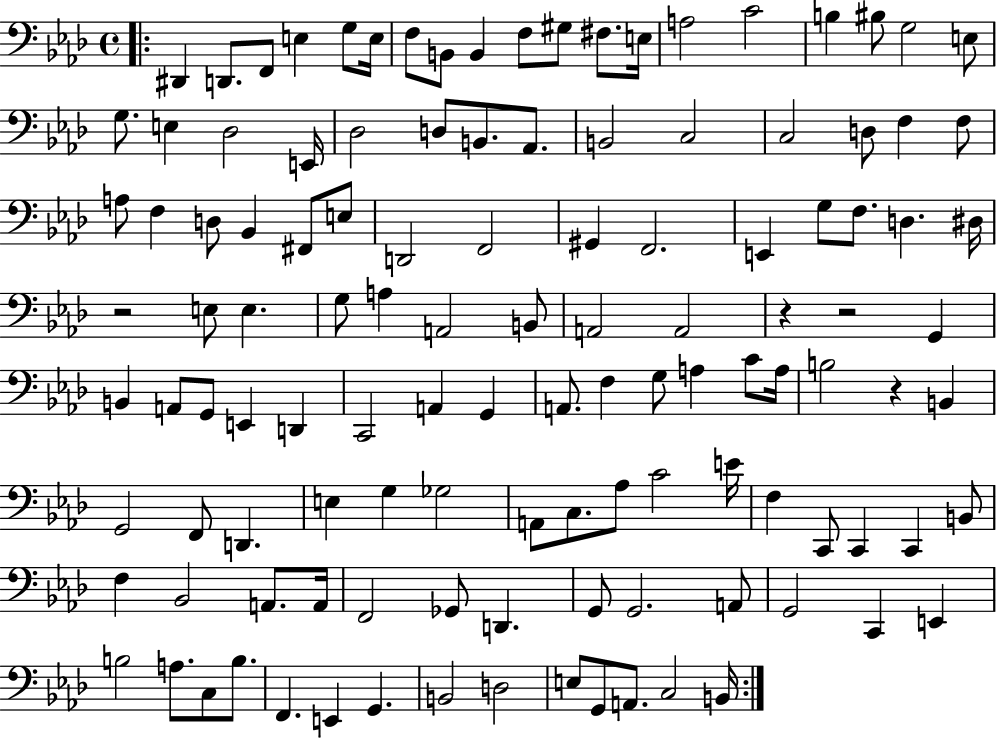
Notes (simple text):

D#2/q D2/e. F2/e E3/q G3/e E3/s F3/e B2/e B2/q F3/e G#3/e F#3/e. E3/s A3/h C4/h B3/q B#3/e G3/h E3/e G3/e. E3/q Db3/h E2/s Db3/h D3/e B2/e. Ab2/e. B2/h C3/h C3/h D3/e F3/q F3/e A3/e F3/q D3/e Bb2/q F#2/e E3/e D2/h F2/h G#2/q F2/h. E2/q G3/e F3/e. D3/q. D#3/s R/h E3/e E3/q. G3/e A3/q A2/h B2/e A2/h A2/h R/q R/h G2/q B2/q A2/e G2/e E2/q D2/q C2/h A2/q G2/q A2/e. F3/q G3/e A3/q C4/e A3/s B3/h R/q B2/q G2/h F2/e D2/q. E3/q G3/q Gb3/h A2/e C3/e. Ab3/e C4/h E4/s F3/q C2/e C2/q C2/q B2/e F3/q Bb2/h A2/e. A2/s F2/h Gb2/e D2/q. G2/e G2/h. A2/e G2/h C2/q E2/q B3/h A3/e. C3/e B3/e. F2/q. E2/q G2/q. B2/h D3/h E3/e G2/e A2/e. C3/h B2/s